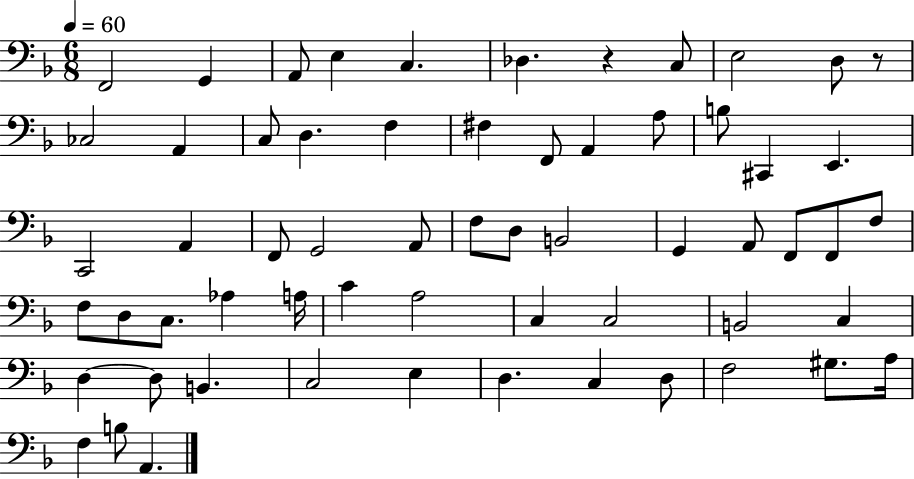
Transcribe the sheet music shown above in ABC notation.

X:1
T:
M:6/8
L:1/8
Q:1/4=60
K:F clef=bass
F,,4 G,,2 | A,, E,2 C,3 | _D,3 z2 C, | E,4 D, z |
_C,4 A,,2 | C, D,3 F,2 | ^F,2 =F,, A,,2 A, | =B, ^C,,2 E,,3 |
C,,4 A,,2 | F,, G,,4 A,, | F, D, =B,,4 | G,,2 A,, F,, F,, F, |
F, D, C,3/2 _A,2 =A,/2 | C2 A,4 | C,2 C,4 | =B,,4 C,2 |
D,2- D, =B,,3 | C,4 E,2 | D,3 C,2 D, | F,4 ^G,3/2 A,/2 |
F,2 =B, A,,3 |]